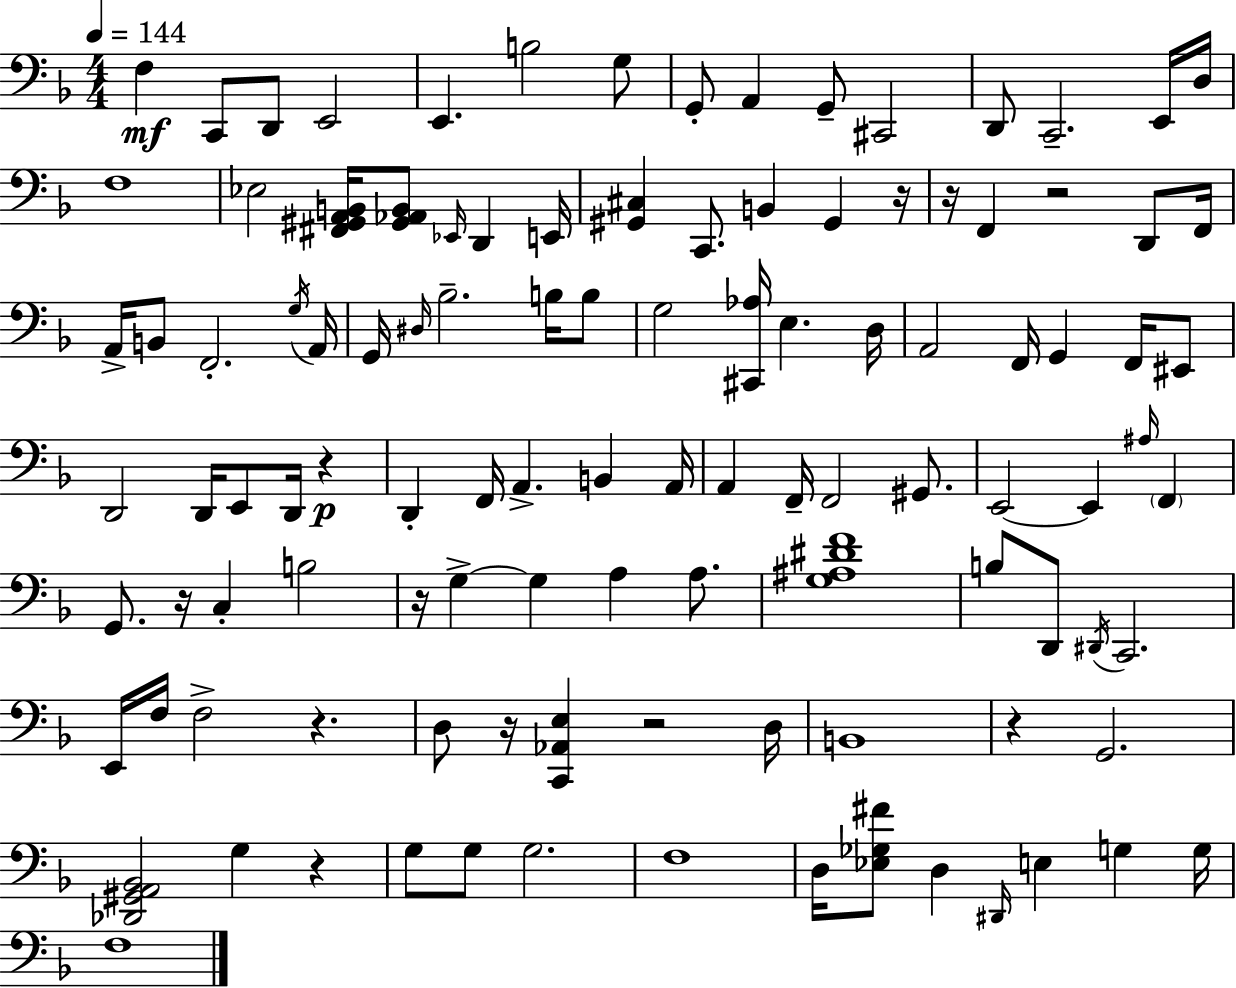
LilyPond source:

{
  \clef bass
  \numericTimeSignature
  \time 4/4
  \key f \major
  \tempo 4 = 144
  f4\mf c,8 d,8 e,2 | e,4. b2 g8 | g,8-. a,4 g,8-- cis,2 | d,8 c,2.-- e,16 d16 | \break f1 | ees2 <fis, gis, a, b,>16 <gis, aes, b,>8 \grace { ees,16 } d,4 e,16 | <gis, cis>4 c,8. b,4 gis,4 r16 | r16 f,4 r2 d,8 f,16 | \break a,16-> b,8 f,2.-. \acciaccatura { g16 } a,16 | g,16 \grace { dis16 } bes2.-- b16 b8 | g2 <cis, aes>16 e4. d16 | a,2 f,16 g,4 f,16 eis,8 | \break d,2 d,16 e,8 d,16 r4\p | d,4-. f,16 a,4.-> b,4 a,16 | a,4 f,16-- f,2 gis,8. | e,2~ e,4 \grace { ais16 } \parenthesize f,4 | \break g,8. r16 c4-. b2 | r16 g4->~ g4 a4 a8. | <g ais dis' f'>1 | b8 d,8 \acciaccatura { dis,16 } c,2. | \break e,16 f16 f2-> r4. | d8 r16 <c, aes, e>4 r2 d16 | b,1 | r4 g,2. | \break <des, gis, a, bes,>2 g4 r4 | g8 g8 g2. | f1 | d16 <ees ges fis'>8 d4 \grace { dis,16 } e4 g4 g16 | \break f1 | \bar "|."
}